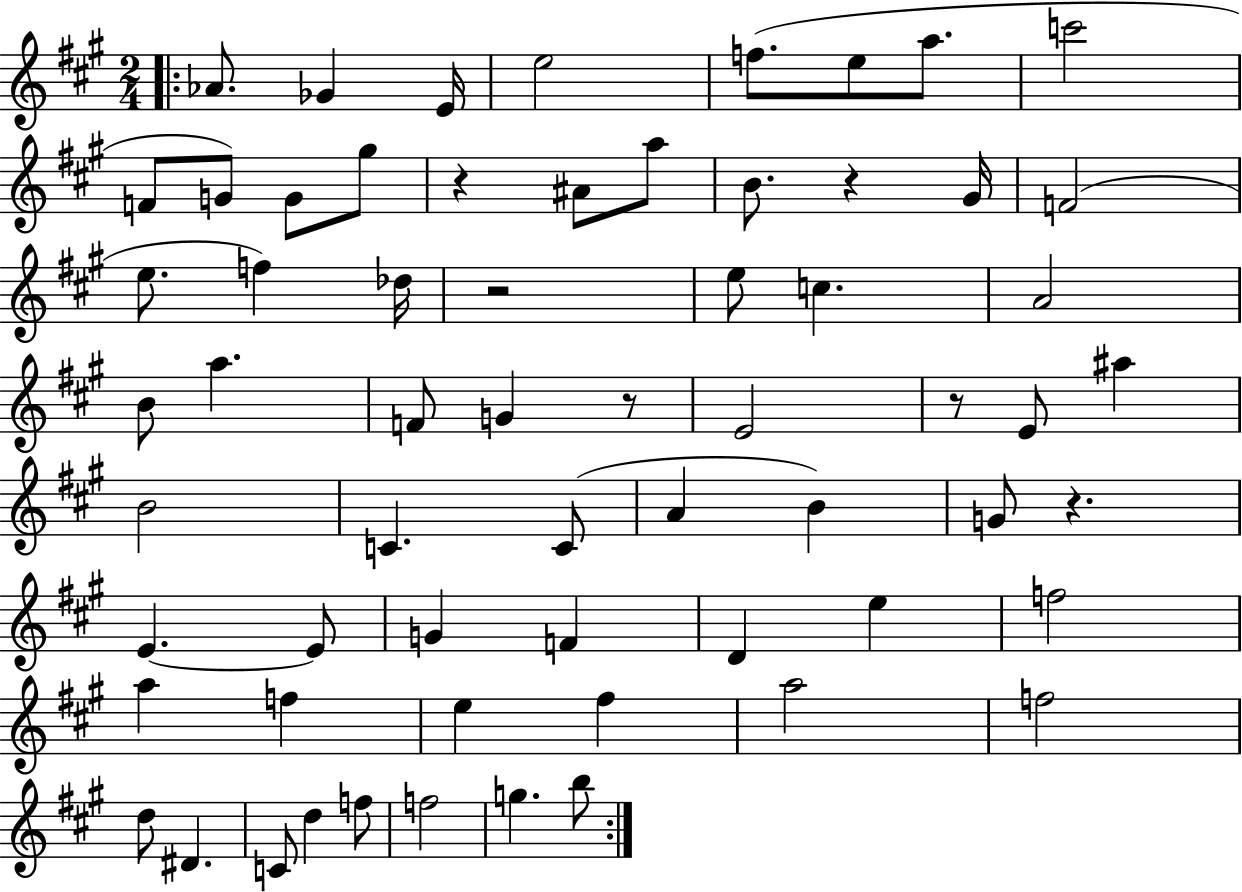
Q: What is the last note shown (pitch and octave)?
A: B5